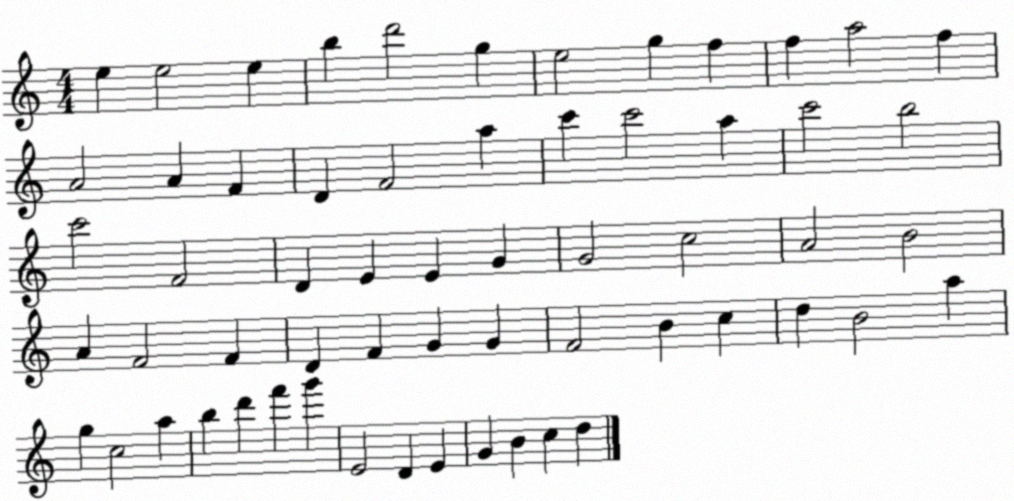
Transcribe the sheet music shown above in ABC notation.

X:1
T:
M:4/4
L:1/8
K:C
e2 e4 e2 | b2 d'4 g2 | e4 g2 f2 | f2 a4 f2 |
A4 A2 F2 | D2 F4 a2 | c'2 c'4 a2 | c'4 b4 |
c'4 F4 | D2 E2 E2 G2 | G4 c4 | A4 B4 |
A2 F4 F2 | D2 F2 G2 G2 | F4 B2 c2 | d2 B4 a2 |
g2 c4 a2 | b2 d'2 f'2 g'2 | E4 D2 E2 | G2 B2 c2 d2 |]